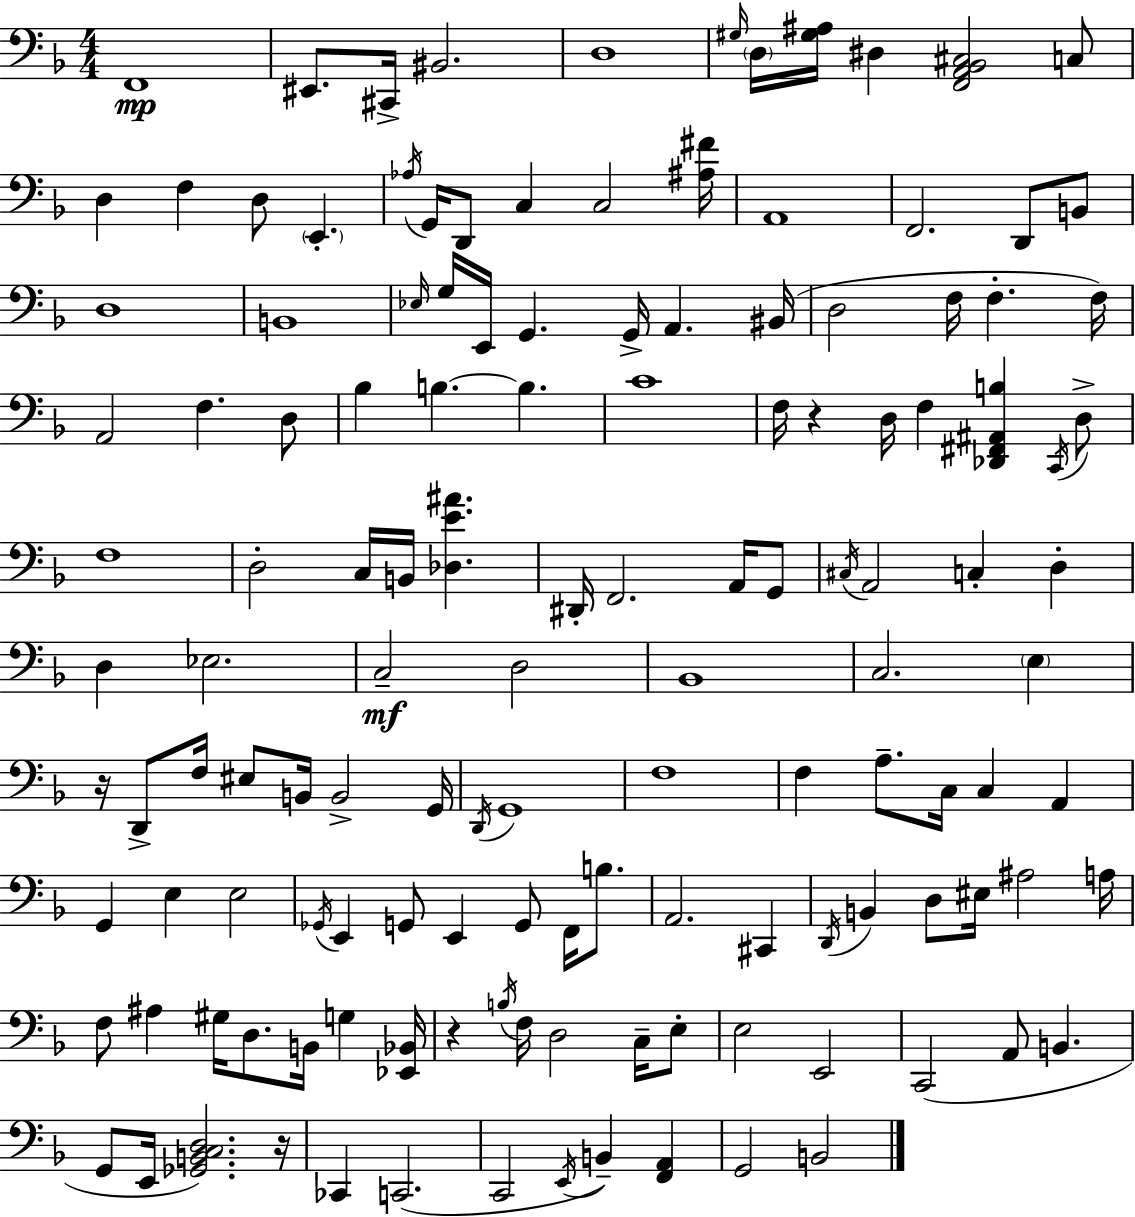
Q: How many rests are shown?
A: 4